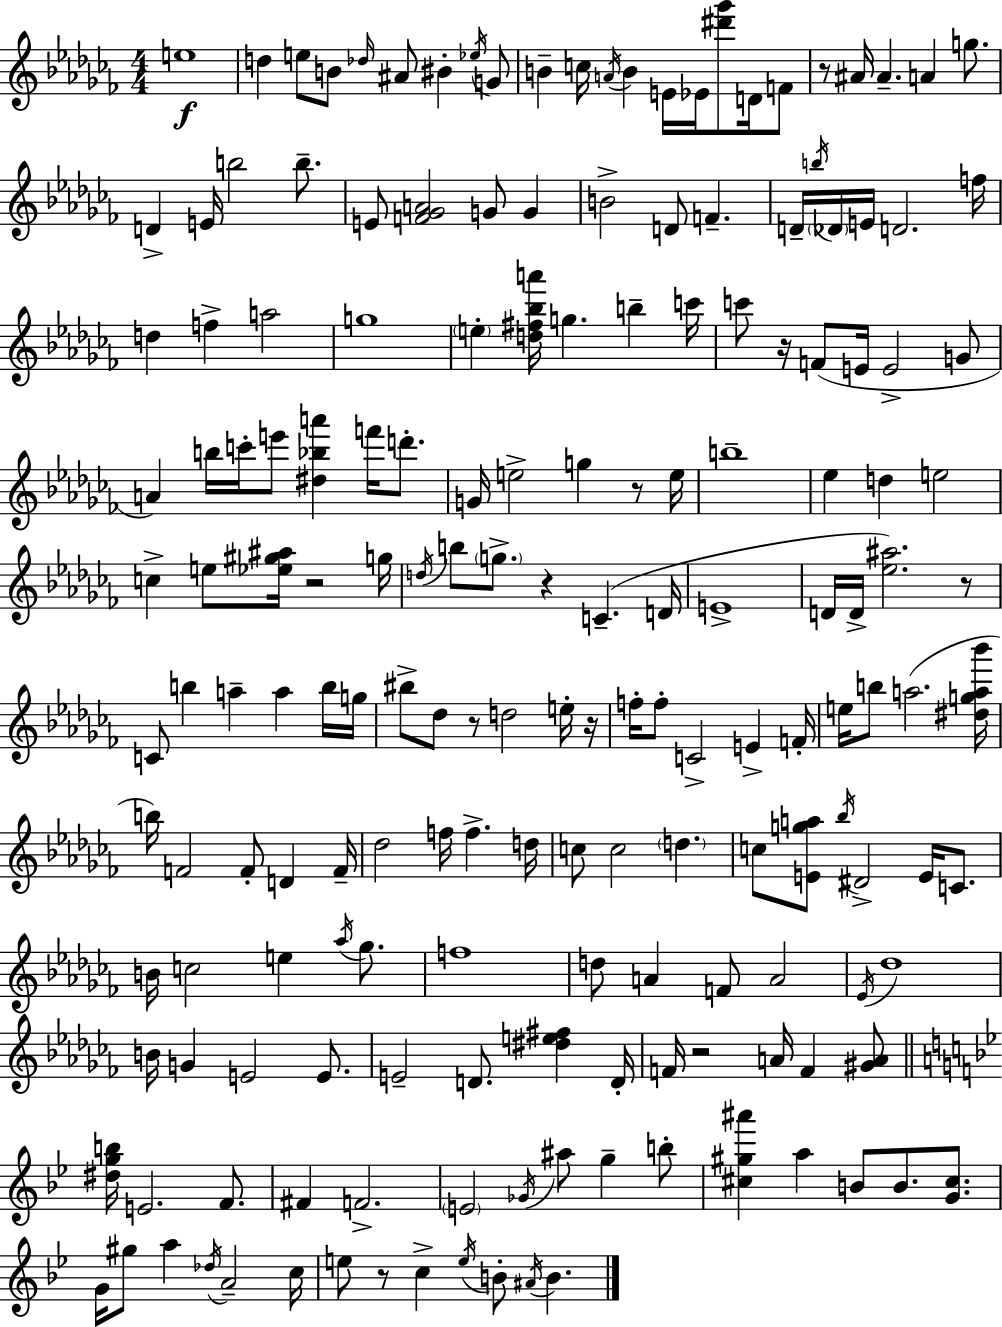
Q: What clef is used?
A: treble